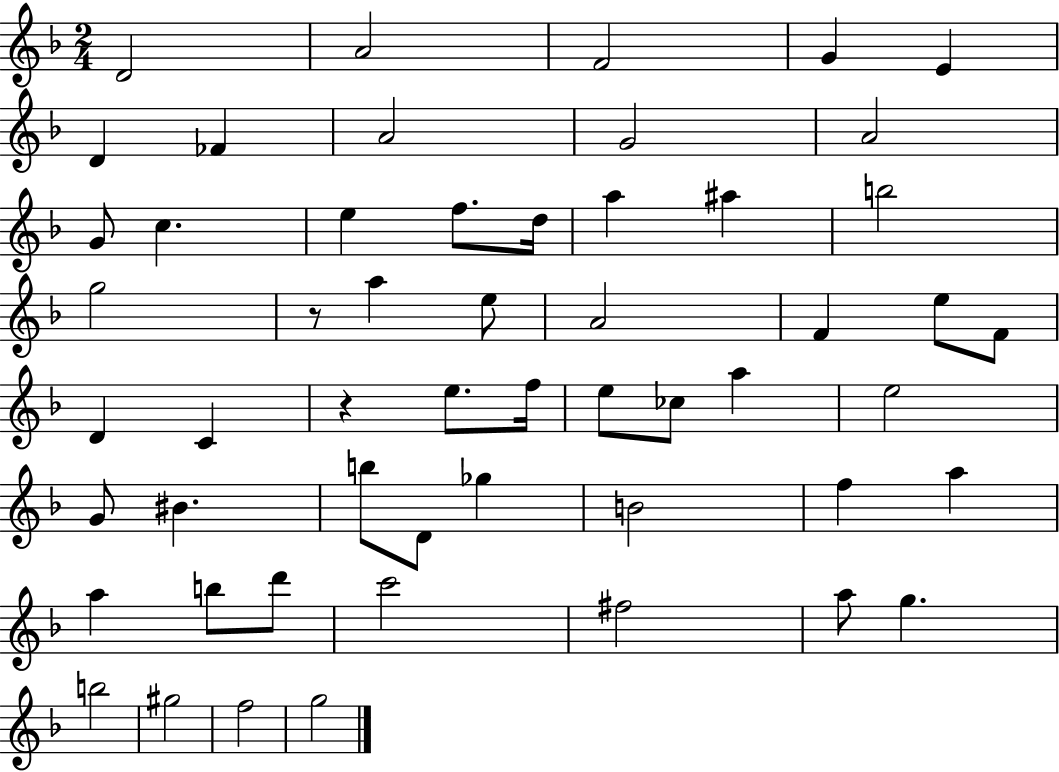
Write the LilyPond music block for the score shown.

{
  \clef treble
  \numericTimeSignature
  \time 2/4
  \key f \major
  d'2 | a'2 | f'2 | g'4 e'4 | \break d'4 fes'4 | a'2 | g'2 | a'2 | \break g'8 c''4. | e''4 f''8. d''16 | a''4 ais''4 | b''2 | \break g''2 | r8 a''4 e''8 | a'2 | f'4 e''8 f'8 | \break d'4 c'4 | r4 e''8. f''16 | e''8 ces''8 a''4 | e''2 | \break g'8 bis'4. | b''8 d'8 ges''4 | b'2 | f''4 a''4 | \break a''4 b''8 d'''8 | c'''2 | fis''2 | a''8 g''4. | \break b''2 | gis''2 | f''2 | g''2 | \break \bar "|."
}